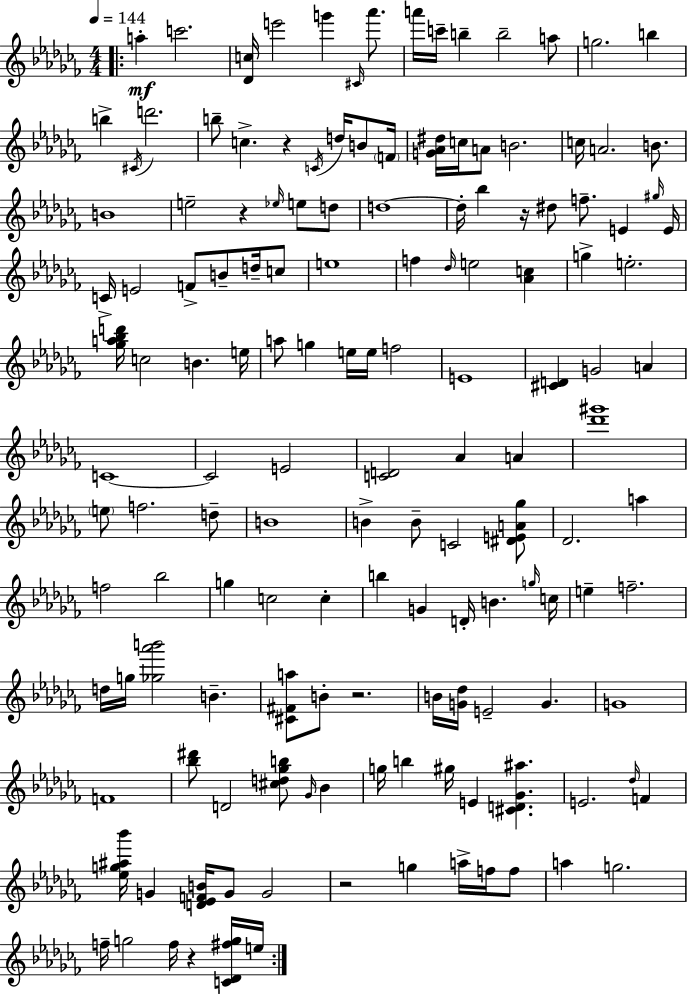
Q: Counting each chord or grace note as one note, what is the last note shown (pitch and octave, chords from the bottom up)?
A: E5